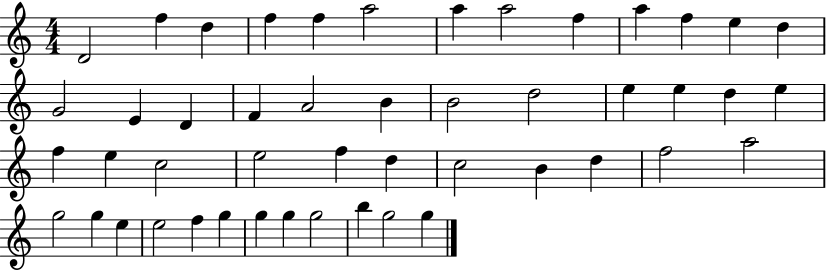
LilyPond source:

{
  \clef treble
  \numericTimeSignature
  \time 4/4
  \key c \major
  d'2 f''4 d''4 | f''4 f''4 a''2 | a''4 a''2 f''4 | a''4 f''4 e''4 d''4 | \break g'2 e'4 d'4 | f'4 a'2 b'4 | b'2 d''2 | e''4 e''4 d''4 e''4 | \break f''4 e''4 c''2 | e''2 f''4 d''4 | c''2 b'4 d''4 | f''2 a''2 | \break g''2 g''4 e''4 | e''2 f''4 g''4 | g''4 g''4 g''2 | b''4 g''2 g''4 | \break \bar "|."
}